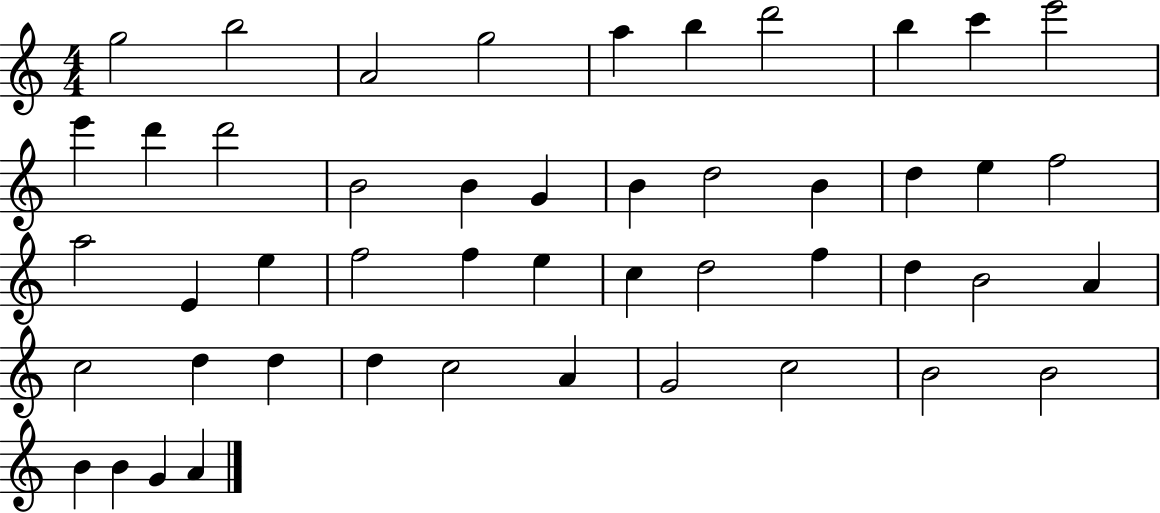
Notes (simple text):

G5/h B5/h A4/h G5/h A5/q B5/q D6/h B5/q C6/q E6/h E6/q D6/q D6/h B4/h B4/q G4/q B4/q D5/h B4/q D5/q E5/q F5/h A5/h E4/q E5/q F5/h F5/q E5/q C5/q D5/h F5/q D5/q B4/h A4/q C5/h D5/q D5/q D5/q C5/h A4/q G4/h C5/h B4/h B4/h B4/q B4/q G4/q A4/q